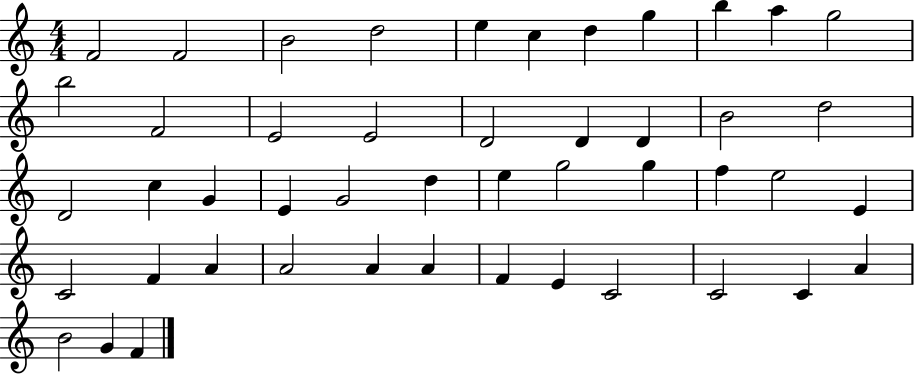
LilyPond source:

{
  \clef treble
  \numericTimeSignature
  \time 4/4
  \key c \major
  f'2 f'2 | b'2 d''2 | e''4 c''4 d''4 g''4 | b''4 a''4 g''2 | \break b''2 f'2 | e'2 e'2 | d'2 d'4 d'4 | b'2 d''2 | \break d'2 c''4 g'4 | e'4 g'2 d''4 | e''4 g''2 g''4 | f''4 e''2 e'4 | \break c'2 f'4 a'4 | a'2 a'4 a'4 | f'4 e'4 c'2 | c'2 c'4 a'4 | \break b'2 g'4 f'4 | \bar "|."
}